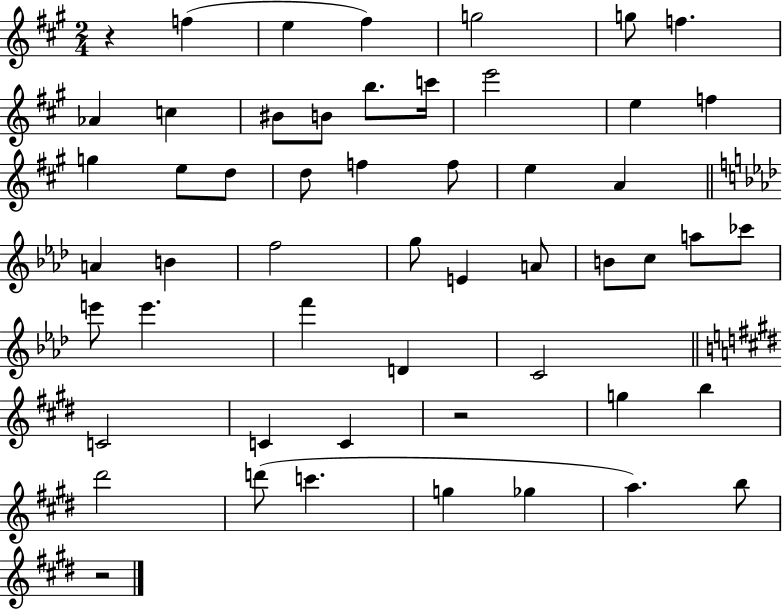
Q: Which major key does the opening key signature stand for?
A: A major